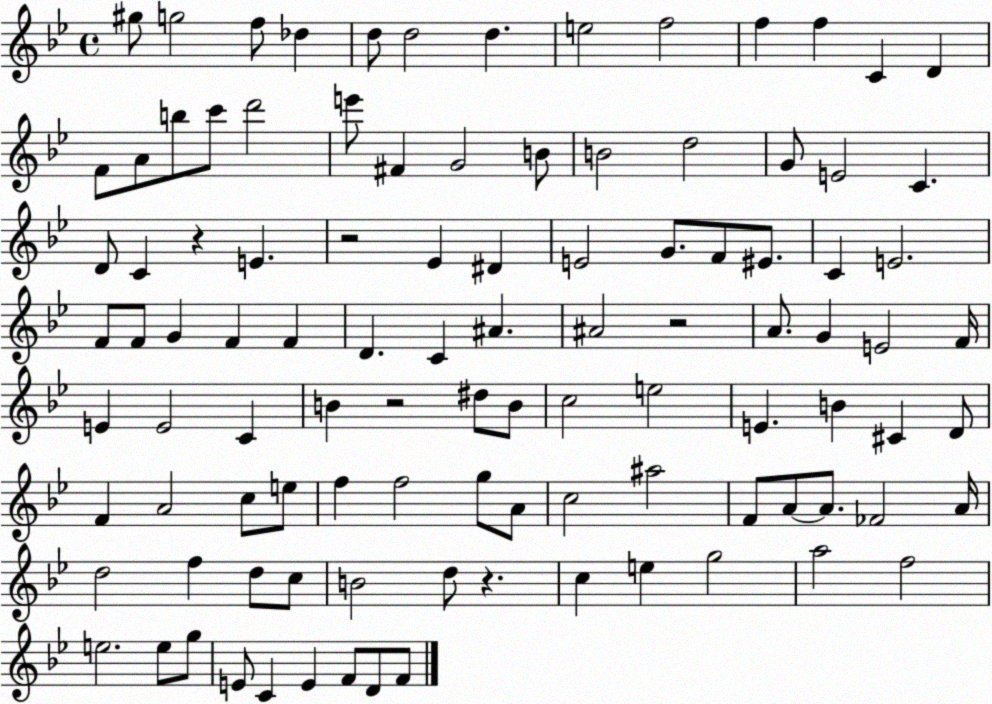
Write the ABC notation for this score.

X:1
T:
M:C
L:1/8
K:Bb
^g =g4 f _d2 | d d4 d3 | =e4 f4 | f2 f2 C2 D2 |
F A =b c' d'4 | =e' ^F2 G4 =B | =B4 d4 | G =E4 C3 |
D C2 z2 =E3 | z4 E2 ^D2 | =E4 G3/2 F ^E3/2 | C2 =E6 |
F F G2 F2 F2 | D3 C2 ^A3 | ^A4 z4 | A3/2 G2 =E4 F/2 |
=E2 =E4 C2 | =B2 z4 ^d =B | c4 =e4 | =E3 =B2 ^C2 D |
F2 A4 c =e | f2 f4 g A | c4 ^a4 | F A- A3/2 _F4 A/2 |
d4 f2 d c | =B4 d z3 | c2 =e2 g4 | a4 f4 |
=e6 =e g | =E C2 =E2 F D F |]